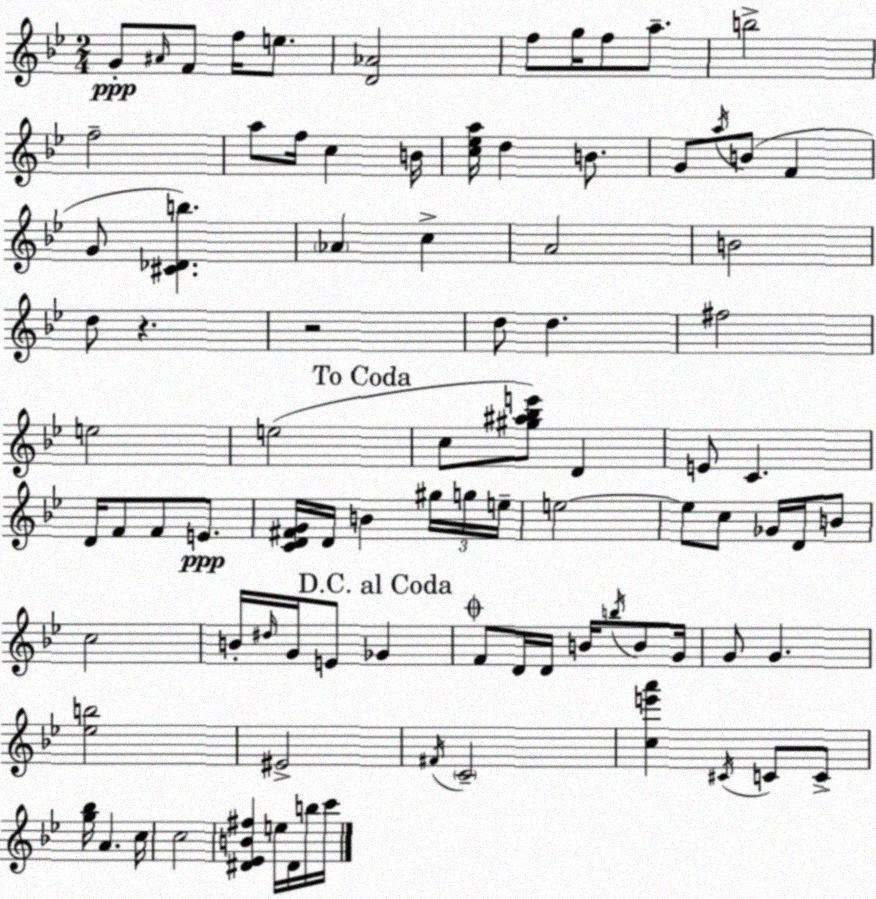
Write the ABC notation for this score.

X:1
T:
M:2/4
L:1/8
K:Bb
!ppp!.G {^A/2} F f/2 =e3/2 | [D_A]4 | f g/2 f !tenuto!a3/2 | !accent!=b4 |
!tenuto!f4 | a f/2 c2 =B/2 | [cea]/2 d2 =B3/2 | G {/a/2} (=B F2 |
G [^C_D=b]3) | _A2 !accent!c2 | A4 | =B4 |
d z3 | z4 | d d3 | ^f4 |
=e4 | (=e4 "^To Coda"| c [^g^ab=e']) D2 | =E C3 |
D/2 F F !ppp!=E3/2 | [CD^FG]/2 D/2 =B2 (3^g/2 =g/2 !tenuto!=e/2 | =e4- | =e c _G/2 D/2 =B |
c4 | .=B/2 {^d/2} G/2 =E _G2 "^D.C. al Coda"| !coda!F D/2 D/2 =B/2 {/=b/2} =B G/2 | G G3 |
[e=b]4 | !accent!^E4 | {/^F/2} !tenuto!C4 | [c=e'a']2 {/^C/2} =C !accent!=C |
[gb]/2 A3 c/2 | c4 | [^DE=B^f]2 =e/2 ^D/2 =b/2 c'/2 |]